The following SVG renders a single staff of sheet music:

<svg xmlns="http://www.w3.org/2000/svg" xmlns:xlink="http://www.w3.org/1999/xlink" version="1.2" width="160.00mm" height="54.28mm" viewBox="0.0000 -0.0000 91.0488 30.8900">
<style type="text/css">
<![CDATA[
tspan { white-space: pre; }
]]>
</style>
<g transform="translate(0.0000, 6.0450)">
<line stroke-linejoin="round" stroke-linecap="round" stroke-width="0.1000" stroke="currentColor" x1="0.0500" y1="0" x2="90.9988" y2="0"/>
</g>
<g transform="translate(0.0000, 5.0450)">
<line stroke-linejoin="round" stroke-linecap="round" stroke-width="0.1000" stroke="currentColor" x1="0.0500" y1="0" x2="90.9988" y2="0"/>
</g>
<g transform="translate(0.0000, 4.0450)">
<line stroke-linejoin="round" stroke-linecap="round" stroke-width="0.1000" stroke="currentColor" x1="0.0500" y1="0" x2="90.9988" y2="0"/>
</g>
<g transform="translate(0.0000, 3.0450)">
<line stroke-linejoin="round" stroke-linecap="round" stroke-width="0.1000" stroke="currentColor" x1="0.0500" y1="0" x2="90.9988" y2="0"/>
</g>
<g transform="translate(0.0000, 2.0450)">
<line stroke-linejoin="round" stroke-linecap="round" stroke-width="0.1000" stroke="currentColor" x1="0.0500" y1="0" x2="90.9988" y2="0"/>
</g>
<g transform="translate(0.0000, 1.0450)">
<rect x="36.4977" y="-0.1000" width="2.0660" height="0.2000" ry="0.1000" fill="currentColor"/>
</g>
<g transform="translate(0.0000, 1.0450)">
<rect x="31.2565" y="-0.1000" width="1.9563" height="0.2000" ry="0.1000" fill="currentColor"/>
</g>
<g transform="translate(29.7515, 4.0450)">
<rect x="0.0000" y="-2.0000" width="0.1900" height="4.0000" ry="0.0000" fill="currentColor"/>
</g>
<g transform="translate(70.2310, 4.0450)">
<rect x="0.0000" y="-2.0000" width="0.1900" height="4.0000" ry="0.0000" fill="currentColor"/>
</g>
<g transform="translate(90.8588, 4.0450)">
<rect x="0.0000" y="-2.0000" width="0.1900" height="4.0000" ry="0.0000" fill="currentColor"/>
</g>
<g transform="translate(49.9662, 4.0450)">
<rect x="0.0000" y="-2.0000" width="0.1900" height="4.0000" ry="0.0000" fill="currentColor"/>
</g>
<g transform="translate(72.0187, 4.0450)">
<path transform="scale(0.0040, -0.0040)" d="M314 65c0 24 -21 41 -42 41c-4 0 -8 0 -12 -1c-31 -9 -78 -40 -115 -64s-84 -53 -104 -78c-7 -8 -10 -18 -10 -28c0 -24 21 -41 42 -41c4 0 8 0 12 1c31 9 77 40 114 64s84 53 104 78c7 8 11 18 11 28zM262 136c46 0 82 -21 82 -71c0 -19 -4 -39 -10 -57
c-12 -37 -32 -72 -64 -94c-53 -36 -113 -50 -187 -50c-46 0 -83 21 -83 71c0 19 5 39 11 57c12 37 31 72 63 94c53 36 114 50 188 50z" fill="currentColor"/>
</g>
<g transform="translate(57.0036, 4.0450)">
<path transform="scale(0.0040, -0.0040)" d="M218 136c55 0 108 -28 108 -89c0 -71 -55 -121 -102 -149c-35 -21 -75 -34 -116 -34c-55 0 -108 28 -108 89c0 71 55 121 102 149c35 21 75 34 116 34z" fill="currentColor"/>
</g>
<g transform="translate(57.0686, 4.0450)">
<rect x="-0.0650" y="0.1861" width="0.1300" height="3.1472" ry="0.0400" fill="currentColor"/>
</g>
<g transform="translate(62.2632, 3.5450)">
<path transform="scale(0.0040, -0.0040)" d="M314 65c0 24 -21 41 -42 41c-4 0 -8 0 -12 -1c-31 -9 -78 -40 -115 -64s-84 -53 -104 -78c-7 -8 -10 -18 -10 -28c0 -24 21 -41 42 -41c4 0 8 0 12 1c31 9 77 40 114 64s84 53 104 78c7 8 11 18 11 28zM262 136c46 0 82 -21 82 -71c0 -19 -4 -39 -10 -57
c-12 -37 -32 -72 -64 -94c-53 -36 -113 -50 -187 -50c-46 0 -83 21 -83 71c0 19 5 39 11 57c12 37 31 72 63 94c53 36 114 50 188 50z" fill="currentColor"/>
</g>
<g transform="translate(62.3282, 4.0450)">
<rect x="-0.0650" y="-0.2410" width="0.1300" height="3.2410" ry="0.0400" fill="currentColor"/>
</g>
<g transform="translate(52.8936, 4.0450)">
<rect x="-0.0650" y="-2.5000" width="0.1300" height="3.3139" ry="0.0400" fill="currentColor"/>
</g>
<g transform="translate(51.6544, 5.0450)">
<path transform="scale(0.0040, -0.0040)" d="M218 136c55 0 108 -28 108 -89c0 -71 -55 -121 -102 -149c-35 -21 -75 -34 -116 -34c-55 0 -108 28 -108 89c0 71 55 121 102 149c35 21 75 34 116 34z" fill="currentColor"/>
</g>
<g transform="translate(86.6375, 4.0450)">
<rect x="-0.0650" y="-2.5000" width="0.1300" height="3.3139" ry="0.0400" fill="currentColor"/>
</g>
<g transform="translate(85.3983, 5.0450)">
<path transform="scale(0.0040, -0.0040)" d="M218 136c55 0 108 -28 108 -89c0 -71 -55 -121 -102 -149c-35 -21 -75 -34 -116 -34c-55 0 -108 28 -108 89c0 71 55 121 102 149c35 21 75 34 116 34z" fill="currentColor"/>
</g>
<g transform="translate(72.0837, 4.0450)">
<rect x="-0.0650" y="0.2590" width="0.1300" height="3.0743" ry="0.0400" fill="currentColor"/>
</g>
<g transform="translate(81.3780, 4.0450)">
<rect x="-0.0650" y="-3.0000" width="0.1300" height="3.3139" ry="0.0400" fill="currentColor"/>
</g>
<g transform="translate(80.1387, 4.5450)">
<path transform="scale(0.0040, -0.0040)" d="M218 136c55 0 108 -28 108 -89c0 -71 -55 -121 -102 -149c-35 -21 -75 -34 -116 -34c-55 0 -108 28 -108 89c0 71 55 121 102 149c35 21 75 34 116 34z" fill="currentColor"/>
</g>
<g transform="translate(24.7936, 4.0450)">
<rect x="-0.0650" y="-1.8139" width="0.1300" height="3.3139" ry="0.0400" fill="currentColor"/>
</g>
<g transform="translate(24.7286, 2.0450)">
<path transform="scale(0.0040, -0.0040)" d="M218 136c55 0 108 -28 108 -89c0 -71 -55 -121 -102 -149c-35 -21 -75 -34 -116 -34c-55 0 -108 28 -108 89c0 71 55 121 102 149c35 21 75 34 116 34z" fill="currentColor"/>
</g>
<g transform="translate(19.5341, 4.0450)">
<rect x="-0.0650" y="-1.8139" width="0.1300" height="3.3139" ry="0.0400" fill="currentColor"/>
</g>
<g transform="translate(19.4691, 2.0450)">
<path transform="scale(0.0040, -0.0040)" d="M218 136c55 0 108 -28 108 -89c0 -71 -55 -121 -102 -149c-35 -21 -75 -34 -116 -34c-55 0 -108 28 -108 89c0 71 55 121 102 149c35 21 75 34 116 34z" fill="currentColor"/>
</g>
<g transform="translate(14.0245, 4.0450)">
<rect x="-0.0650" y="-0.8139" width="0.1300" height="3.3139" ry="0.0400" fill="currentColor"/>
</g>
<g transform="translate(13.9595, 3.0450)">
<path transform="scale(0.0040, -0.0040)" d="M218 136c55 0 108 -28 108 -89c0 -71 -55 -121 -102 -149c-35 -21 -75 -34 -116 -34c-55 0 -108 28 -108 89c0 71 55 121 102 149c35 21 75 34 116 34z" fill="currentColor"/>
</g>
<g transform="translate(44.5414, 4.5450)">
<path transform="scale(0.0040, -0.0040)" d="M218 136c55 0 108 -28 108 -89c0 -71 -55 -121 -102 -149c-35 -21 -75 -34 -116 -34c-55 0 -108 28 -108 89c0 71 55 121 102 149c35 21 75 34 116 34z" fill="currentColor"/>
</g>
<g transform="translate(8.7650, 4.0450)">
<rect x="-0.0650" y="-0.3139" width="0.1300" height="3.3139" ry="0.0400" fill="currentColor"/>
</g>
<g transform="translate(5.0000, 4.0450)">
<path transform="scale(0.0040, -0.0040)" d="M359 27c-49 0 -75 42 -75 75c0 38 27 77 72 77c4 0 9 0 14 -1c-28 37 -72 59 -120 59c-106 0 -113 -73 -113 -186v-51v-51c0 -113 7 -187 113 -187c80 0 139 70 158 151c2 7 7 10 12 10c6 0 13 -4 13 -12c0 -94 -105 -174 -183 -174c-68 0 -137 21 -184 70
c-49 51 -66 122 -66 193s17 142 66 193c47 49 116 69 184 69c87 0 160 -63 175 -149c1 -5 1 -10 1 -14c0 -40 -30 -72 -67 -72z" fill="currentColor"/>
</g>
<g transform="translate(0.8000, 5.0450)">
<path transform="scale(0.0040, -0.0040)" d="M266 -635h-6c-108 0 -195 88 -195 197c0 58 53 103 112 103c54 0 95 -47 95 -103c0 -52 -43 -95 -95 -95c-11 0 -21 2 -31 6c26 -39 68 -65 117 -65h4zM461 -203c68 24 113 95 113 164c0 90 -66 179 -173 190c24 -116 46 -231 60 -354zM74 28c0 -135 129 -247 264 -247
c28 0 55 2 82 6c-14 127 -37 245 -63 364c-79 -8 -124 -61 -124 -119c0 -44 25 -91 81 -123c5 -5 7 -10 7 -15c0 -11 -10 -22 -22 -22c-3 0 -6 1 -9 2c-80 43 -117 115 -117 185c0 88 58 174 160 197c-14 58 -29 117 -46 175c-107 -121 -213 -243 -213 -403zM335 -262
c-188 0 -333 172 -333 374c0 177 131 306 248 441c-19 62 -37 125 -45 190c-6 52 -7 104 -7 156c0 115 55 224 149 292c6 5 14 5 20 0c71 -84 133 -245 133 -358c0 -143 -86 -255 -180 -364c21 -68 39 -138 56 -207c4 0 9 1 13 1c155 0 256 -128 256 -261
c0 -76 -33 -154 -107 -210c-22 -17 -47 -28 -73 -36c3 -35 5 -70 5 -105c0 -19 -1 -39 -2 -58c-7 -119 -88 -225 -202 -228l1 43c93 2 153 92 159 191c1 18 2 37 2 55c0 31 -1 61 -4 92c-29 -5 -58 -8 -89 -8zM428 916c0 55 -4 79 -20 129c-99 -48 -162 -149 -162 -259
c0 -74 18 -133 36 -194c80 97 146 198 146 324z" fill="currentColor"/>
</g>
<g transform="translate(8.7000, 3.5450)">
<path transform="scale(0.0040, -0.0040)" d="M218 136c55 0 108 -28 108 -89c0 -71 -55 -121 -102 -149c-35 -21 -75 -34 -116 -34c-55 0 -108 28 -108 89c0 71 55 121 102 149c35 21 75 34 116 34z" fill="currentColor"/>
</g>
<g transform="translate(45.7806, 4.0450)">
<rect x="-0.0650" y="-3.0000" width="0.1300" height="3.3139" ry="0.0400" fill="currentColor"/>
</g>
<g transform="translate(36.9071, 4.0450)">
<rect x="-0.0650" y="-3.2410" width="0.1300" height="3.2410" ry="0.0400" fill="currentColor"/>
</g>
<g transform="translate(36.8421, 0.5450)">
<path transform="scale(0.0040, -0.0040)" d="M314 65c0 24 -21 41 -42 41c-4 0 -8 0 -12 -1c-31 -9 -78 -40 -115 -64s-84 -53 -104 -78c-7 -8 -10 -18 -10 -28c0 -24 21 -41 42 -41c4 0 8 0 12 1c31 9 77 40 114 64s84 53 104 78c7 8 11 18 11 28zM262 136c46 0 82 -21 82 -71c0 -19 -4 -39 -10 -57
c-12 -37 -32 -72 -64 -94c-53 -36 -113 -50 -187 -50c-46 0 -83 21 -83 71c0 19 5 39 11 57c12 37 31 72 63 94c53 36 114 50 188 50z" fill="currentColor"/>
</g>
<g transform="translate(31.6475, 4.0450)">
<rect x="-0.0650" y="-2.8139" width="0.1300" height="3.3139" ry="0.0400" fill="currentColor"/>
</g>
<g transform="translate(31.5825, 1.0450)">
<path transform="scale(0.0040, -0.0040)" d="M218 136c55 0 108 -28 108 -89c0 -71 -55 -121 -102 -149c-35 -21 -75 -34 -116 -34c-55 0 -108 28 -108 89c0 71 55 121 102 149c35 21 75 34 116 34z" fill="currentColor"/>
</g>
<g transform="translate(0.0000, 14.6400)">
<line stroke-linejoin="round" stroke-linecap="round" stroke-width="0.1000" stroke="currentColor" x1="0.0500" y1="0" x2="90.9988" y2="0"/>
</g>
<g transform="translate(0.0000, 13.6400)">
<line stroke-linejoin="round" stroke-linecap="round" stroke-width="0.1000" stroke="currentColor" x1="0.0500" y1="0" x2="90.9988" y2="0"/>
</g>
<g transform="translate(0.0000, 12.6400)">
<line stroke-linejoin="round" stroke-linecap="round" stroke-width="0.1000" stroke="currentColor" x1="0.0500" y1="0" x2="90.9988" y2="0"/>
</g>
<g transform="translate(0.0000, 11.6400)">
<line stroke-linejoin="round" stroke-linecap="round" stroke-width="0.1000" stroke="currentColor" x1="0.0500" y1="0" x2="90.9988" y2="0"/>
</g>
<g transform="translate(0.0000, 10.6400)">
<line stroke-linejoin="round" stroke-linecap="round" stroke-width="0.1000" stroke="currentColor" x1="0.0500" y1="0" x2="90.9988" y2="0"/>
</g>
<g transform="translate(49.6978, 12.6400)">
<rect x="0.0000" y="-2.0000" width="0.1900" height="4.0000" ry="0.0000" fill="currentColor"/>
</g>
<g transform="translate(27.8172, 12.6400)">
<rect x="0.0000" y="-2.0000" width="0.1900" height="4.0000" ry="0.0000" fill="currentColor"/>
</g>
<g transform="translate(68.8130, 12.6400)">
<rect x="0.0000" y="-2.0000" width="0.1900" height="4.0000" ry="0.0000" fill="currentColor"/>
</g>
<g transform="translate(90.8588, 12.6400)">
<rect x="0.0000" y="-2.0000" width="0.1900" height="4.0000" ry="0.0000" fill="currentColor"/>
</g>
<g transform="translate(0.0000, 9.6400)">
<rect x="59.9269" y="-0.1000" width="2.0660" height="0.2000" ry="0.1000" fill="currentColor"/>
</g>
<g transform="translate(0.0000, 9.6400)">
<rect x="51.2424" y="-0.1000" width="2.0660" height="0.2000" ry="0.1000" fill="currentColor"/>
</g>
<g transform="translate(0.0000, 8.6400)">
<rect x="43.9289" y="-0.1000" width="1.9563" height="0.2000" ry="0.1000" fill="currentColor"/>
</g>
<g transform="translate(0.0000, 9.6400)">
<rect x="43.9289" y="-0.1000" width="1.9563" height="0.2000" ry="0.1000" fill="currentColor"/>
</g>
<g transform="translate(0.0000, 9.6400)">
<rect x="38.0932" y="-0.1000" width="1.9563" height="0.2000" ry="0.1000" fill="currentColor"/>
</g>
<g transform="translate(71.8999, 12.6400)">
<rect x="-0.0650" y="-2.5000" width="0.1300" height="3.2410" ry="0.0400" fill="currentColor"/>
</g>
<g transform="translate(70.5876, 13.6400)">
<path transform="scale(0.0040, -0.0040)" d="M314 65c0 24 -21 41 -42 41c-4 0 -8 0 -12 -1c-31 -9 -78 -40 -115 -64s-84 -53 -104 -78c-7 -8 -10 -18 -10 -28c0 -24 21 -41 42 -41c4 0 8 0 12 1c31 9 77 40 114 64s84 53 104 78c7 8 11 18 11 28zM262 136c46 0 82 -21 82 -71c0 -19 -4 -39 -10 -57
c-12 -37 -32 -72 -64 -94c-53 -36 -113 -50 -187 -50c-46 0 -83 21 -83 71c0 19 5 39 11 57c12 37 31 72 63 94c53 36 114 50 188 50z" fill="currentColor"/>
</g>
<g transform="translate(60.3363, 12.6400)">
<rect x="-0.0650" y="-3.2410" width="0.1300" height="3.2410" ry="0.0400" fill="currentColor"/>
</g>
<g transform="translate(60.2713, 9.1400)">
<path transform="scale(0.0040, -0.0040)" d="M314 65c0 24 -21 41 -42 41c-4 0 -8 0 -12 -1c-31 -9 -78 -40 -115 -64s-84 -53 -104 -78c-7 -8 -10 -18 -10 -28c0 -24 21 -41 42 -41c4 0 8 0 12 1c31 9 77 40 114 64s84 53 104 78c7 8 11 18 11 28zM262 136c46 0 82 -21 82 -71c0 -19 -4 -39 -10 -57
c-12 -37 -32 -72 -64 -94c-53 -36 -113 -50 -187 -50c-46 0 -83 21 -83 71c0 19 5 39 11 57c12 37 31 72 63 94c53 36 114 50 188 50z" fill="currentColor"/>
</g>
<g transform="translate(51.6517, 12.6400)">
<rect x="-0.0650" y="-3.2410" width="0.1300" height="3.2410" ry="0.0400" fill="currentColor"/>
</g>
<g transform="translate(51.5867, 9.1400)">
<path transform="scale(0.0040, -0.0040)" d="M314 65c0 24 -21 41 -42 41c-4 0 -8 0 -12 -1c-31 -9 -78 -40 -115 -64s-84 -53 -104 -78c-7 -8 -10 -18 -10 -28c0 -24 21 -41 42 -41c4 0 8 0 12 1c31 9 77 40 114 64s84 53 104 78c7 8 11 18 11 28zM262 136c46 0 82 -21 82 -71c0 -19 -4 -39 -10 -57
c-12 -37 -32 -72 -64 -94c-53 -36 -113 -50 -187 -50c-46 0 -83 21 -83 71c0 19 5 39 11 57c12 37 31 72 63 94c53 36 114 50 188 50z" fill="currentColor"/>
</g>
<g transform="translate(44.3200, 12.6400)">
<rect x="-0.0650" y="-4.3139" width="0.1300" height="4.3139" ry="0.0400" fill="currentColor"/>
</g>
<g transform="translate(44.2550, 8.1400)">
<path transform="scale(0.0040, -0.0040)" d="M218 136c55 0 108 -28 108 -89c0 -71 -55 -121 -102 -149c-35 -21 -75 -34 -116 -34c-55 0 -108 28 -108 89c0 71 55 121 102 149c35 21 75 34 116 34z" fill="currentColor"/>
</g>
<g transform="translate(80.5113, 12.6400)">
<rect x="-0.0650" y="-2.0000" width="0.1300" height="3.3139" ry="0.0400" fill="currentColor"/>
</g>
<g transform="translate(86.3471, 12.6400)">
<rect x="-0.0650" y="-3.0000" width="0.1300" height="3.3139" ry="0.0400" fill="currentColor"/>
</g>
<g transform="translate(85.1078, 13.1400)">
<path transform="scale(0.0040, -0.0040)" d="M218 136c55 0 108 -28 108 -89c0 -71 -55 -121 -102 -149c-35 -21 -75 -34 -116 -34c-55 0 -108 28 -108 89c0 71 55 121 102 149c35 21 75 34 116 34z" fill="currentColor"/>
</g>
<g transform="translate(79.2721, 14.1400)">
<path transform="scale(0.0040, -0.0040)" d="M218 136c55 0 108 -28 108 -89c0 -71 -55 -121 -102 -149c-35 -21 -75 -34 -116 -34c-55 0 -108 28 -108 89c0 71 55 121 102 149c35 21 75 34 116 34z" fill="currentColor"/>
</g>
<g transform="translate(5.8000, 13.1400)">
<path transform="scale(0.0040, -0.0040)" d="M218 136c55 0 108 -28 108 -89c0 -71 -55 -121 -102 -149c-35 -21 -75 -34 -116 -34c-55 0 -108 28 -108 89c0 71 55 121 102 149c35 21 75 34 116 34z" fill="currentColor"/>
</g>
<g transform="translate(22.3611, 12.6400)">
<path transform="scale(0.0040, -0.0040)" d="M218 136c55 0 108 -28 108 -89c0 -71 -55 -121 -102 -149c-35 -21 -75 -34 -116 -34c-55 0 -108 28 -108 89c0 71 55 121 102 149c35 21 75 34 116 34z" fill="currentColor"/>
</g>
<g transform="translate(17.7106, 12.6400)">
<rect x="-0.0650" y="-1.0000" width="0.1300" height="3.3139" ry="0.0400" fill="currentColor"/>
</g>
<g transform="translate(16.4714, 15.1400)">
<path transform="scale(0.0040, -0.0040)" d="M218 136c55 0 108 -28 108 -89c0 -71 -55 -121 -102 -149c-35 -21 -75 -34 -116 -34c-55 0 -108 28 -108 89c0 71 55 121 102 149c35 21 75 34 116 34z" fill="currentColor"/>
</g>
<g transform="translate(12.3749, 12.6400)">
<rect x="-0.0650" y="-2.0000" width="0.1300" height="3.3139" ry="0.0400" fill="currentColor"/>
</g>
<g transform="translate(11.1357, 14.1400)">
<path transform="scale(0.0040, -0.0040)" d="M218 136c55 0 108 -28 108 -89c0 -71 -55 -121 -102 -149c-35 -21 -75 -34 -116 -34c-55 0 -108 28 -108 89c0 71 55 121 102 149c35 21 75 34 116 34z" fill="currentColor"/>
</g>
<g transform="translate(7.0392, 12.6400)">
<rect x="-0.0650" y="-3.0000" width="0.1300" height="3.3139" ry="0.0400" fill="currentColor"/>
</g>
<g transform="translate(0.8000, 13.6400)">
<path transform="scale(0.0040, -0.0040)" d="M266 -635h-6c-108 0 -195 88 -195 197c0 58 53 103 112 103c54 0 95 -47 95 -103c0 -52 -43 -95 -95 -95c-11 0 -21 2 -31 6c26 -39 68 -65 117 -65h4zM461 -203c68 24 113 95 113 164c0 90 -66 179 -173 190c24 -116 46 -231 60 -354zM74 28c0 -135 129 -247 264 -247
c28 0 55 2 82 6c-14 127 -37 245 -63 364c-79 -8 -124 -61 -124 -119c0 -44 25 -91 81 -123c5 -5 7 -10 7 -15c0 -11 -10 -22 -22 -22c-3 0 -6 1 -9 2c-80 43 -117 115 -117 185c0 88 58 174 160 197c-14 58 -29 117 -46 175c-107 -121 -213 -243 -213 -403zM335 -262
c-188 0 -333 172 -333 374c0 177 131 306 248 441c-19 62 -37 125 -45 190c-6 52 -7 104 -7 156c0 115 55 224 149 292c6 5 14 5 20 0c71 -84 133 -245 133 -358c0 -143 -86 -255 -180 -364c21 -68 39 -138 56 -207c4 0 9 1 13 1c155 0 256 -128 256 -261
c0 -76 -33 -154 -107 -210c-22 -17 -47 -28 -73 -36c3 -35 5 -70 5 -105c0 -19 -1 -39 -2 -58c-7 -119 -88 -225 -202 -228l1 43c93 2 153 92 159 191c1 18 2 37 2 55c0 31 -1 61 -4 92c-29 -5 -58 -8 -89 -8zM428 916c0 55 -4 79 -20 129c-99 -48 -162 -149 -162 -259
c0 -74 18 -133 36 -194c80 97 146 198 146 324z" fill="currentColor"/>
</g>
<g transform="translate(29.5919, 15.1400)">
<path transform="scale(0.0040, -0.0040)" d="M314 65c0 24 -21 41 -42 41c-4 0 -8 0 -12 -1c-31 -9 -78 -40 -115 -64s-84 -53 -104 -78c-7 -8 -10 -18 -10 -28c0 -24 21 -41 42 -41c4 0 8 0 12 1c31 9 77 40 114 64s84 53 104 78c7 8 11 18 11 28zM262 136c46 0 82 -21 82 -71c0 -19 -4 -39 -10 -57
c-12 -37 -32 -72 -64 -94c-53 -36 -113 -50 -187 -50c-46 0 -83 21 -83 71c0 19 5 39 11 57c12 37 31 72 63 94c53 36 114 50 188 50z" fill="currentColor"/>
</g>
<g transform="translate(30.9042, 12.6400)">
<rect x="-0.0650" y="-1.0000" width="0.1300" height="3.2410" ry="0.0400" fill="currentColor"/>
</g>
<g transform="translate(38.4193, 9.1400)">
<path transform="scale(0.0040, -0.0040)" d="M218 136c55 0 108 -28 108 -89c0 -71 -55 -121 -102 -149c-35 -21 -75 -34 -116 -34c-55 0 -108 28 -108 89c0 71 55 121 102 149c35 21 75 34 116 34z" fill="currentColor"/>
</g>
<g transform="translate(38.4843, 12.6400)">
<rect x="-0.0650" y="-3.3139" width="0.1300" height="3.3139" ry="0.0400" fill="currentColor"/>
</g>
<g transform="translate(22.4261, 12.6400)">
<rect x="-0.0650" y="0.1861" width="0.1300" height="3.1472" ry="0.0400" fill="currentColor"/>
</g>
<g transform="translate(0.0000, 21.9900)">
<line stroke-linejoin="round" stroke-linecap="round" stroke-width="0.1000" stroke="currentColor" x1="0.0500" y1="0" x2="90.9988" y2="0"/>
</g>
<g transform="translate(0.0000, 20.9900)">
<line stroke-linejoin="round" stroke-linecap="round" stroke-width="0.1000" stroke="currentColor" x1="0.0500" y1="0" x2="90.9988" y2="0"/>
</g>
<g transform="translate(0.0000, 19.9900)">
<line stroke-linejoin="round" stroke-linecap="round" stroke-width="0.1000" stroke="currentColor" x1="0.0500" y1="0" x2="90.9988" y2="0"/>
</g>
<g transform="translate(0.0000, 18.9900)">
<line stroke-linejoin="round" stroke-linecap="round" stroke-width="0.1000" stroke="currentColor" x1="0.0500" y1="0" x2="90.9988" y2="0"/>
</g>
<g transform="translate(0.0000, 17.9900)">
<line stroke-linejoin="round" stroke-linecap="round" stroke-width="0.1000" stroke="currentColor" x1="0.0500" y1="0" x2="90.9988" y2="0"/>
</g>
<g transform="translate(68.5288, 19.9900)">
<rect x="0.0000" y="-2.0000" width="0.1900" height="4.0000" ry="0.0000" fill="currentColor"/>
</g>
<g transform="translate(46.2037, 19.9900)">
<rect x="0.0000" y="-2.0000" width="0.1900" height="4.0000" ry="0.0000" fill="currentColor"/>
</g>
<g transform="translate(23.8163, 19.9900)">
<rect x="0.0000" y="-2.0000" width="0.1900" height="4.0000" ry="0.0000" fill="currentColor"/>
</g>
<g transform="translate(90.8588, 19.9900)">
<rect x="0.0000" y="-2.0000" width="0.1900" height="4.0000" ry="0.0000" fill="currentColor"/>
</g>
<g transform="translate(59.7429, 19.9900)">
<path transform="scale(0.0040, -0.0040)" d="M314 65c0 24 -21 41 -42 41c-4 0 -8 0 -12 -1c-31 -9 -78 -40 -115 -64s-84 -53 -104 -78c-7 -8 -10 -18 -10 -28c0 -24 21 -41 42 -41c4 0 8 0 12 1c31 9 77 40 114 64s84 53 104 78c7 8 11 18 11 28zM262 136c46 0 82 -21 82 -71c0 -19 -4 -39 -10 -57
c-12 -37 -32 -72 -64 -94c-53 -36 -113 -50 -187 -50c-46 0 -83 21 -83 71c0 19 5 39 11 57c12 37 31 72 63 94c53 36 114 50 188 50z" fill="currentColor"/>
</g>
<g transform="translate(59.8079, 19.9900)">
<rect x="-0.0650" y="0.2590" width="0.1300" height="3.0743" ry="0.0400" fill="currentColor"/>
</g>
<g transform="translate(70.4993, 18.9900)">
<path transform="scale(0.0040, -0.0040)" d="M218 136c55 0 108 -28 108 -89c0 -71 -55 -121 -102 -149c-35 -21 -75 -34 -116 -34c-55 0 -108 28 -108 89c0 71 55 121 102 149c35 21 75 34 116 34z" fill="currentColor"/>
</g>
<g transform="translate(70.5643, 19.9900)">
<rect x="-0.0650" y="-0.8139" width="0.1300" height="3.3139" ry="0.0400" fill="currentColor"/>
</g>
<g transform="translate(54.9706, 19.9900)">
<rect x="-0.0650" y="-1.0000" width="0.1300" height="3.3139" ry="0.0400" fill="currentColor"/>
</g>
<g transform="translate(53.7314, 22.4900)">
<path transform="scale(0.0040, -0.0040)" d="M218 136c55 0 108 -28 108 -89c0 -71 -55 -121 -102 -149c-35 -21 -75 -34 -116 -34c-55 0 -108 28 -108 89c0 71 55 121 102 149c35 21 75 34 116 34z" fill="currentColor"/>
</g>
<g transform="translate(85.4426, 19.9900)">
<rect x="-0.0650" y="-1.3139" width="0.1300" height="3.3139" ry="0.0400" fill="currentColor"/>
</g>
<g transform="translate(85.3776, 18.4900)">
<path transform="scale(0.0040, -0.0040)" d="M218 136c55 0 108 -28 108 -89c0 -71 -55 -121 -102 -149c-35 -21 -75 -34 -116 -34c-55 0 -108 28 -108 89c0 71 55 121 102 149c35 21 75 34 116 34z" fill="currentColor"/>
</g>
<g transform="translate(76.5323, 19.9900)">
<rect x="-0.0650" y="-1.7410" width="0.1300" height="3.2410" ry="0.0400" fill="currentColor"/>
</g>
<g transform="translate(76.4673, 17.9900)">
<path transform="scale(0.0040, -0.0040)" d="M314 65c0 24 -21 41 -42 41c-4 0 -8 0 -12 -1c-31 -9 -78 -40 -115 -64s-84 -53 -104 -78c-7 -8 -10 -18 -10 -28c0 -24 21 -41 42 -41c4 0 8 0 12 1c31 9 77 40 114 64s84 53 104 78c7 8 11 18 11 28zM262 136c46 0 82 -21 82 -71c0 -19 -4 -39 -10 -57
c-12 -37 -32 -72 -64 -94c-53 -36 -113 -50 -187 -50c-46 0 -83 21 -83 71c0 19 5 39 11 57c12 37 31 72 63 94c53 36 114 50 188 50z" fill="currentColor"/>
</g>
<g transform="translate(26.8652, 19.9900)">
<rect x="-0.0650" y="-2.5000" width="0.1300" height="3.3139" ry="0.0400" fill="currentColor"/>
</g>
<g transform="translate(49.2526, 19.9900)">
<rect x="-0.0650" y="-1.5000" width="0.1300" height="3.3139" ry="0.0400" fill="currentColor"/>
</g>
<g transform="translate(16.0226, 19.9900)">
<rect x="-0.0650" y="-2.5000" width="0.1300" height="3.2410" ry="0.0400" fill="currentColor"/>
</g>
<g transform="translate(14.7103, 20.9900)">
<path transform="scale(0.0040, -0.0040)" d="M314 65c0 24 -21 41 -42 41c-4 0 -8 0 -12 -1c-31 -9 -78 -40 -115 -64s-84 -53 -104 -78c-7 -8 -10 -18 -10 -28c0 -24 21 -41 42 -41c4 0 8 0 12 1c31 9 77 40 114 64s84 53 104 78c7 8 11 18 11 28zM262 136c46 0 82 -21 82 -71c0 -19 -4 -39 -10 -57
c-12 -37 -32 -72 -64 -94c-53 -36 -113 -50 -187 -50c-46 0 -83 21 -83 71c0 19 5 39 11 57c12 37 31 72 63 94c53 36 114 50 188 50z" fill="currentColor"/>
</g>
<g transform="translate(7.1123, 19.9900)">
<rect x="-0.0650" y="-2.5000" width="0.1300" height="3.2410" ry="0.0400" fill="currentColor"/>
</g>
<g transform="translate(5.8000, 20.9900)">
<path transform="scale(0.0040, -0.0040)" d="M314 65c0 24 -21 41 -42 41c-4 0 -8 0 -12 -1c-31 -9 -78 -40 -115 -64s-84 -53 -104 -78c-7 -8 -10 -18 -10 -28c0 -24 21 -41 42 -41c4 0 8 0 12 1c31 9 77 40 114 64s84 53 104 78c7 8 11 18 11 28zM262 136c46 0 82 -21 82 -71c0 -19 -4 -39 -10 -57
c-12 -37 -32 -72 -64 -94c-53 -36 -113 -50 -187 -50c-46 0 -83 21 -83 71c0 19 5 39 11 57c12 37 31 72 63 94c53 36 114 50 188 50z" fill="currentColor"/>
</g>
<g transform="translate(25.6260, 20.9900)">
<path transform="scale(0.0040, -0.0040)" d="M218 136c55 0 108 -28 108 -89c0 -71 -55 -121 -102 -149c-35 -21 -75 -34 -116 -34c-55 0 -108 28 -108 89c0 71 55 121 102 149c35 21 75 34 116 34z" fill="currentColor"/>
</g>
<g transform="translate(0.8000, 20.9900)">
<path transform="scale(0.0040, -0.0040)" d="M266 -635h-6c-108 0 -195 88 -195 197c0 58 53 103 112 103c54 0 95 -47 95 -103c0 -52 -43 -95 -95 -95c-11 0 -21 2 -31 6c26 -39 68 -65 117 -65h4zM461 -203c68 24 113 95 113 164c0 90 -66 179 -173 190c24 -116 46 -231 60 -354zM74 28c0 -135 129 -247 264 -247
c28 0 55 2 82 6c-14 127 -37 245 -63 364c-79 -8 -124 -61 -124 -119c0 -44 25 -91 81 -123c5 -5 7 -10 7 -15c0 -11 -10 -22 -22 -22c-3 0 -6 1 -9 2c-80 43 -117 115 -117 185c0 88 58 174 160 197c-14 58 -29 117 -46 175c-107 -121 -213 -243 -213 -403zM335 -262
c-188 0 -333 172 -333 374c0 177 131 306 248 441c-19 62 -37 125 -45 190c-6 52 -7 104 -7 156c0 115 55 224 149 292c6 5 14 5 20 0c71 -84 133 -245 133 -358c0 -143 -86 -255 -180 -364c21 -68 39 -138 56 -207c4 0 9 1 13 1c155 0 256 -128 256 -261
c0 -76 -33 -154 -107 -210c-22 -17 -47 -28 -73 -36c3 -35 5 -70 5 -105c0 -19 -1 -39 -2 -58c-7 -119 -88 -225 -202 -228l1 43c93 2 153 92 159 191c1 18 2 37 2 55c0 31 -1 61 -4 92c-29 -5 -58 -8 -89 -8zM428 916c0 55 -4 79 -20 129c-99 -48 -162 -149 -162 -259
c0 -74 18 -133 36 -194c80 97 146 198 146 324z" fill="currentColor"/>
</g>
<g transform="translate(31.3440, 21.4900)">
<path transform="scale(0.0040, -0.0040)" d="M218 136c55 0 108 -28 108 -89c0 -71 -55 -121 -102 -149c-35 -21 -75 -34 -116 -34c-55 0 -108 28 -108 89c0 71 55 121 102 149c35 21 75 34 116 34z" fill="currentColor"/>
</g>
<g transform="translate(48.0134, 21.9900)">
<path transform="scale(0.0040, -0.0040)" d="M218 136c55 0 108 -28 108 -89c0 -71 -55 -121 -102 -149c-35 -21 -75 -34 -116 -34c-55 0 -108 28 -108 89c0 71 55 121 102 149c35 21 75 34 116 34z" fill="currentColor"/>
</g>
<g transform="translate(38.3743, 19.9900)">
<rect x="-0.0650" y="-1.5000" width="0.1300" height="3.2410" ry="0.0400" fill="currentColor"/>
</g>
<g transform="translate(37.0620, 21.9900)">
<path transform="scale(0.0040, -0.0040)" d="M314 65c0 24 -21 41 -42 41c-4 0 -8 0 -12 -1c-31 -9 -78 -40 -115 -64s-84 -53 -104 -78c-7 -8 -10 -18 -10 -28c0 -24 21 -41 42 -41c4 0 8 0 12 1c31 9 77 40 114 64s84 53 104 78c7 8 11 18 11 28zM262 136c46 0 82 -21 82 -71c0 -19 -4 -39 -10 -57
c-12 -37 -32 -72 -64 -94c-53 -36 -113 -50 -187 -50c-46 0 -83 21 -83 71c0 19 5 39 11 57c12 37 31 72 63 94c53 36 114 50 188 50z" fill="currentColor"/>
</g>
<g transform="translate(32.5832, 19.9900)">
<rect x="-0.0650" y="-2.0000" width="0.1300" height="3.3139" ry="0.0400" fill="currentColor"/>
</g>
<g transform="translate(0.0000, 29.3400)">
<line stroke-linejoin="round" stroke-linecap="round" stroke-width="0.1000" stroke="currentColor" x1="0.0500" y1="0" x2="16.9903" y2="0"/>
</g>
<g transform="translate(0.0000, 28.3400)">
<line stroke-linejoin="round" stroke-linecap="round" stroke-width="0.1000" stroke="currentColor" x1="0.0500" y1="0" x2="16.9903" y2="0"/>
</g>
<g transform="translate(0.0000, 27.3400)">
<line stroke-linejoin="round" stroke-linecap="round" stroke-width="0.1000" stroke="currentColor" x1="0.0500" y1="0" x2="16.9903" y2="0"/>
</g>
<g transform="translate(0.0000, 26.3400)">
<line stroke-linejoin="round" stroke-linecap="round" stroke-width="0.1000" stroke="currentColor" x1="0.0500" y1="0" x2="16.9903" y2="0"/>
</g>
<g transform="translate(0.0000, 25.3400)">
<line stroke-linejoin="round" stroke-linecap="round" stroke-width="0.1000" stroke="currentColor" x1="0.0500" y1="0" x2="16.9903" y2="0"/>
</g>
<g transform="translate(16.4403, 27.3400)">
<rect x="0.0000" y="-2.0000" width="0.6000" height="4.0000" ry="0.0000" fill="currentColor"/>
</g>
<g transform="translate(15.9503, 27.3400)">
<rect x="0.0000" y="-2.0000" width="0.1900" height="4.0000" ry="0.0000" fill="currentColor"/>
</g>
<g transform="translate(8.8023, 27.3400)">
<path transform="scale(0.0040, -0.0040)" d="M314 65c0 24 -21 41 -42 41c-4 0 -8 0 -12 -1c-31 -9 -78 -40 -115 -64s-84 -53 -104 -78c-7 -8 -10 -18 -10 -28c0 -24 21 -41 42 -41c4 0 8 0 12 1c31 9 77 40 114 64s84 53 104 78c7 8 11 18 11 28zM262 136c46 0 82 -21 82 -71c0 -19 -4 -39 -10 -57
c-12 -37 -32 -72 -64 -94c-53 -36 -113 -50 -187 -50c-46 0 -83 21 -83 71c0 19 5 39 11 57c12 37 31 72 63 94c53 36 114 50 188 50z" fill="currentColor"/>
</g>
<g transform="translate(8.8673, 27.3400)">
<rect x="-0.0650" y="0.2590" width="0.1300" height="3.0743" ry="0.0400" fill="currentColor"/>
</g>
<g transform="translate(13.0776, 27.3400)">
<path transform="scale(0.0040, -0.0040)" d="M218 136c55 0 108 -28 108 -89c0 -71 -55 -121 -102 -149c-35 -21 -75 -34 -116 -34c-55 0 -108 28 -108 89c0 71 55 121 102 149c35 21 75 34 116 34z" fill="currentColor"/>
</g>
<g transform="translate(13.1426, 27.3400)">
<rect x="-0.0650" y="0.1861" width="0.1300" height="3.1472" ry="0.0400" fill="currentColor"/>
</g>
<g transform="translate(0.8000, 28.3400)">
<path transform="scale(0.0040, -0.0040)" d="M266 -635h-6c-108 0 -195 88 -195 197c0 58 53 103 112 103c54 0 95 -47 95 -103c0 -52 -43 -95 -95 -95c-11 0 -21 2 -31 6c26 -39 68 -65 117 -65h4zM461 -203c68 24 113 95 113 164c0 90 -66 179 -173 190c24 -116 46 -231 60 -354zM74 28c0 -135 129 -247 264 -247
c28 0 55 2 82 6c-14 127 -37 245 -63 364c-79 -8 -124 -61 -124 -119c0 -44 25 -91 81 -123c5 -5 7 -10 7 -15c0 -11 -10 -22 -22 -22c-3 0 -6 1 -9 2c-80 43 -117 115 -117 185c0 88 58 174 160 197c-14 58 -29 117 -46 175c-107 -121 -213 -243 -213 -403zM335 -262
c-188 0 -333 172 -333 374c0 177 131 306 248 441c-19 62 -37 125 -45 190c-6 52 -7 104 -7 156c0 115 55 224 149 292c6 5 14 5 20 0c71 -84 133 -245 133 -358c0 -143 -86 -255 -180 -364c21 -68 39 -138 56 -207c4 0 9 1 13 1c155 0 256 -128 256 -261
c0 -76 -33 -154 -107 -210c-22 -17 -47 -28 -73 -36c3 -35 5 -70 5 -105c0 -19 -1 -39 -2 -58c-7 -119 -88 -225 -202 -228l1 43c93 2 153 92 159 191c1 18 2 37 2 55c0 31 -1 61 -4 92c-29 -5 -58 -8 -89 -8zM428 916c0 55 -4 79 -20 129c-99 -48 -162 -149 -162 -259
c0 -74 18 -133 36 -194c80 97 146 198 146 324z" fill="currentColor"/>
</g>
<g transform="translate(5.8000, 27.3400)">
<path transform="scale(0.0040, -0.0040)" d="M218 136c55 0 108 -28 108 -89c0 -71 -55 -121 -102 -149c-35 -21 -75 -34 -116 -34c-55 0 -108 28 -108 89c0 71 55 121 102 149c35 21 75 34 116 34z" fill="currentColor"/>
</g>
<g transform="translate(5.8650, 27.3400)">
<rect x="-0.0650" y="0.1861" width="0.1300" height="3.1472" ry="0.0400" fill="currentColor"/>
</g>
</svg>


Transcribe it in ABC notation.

X:1
T:
M:C
L:1/8
K:C
c2 d2 f2 f2 | a2 b4 A2 | G2 B2 c4 | B4 A2 G2 |
A2 F2 D2 B2 | D4 b2 d'2 | b4 b4 | G4 F2 A2 |
G4 G4 | G2 F2 E4 | E2 D2 B4 | d2 f4 e2 |
B2 B4 B2 |]